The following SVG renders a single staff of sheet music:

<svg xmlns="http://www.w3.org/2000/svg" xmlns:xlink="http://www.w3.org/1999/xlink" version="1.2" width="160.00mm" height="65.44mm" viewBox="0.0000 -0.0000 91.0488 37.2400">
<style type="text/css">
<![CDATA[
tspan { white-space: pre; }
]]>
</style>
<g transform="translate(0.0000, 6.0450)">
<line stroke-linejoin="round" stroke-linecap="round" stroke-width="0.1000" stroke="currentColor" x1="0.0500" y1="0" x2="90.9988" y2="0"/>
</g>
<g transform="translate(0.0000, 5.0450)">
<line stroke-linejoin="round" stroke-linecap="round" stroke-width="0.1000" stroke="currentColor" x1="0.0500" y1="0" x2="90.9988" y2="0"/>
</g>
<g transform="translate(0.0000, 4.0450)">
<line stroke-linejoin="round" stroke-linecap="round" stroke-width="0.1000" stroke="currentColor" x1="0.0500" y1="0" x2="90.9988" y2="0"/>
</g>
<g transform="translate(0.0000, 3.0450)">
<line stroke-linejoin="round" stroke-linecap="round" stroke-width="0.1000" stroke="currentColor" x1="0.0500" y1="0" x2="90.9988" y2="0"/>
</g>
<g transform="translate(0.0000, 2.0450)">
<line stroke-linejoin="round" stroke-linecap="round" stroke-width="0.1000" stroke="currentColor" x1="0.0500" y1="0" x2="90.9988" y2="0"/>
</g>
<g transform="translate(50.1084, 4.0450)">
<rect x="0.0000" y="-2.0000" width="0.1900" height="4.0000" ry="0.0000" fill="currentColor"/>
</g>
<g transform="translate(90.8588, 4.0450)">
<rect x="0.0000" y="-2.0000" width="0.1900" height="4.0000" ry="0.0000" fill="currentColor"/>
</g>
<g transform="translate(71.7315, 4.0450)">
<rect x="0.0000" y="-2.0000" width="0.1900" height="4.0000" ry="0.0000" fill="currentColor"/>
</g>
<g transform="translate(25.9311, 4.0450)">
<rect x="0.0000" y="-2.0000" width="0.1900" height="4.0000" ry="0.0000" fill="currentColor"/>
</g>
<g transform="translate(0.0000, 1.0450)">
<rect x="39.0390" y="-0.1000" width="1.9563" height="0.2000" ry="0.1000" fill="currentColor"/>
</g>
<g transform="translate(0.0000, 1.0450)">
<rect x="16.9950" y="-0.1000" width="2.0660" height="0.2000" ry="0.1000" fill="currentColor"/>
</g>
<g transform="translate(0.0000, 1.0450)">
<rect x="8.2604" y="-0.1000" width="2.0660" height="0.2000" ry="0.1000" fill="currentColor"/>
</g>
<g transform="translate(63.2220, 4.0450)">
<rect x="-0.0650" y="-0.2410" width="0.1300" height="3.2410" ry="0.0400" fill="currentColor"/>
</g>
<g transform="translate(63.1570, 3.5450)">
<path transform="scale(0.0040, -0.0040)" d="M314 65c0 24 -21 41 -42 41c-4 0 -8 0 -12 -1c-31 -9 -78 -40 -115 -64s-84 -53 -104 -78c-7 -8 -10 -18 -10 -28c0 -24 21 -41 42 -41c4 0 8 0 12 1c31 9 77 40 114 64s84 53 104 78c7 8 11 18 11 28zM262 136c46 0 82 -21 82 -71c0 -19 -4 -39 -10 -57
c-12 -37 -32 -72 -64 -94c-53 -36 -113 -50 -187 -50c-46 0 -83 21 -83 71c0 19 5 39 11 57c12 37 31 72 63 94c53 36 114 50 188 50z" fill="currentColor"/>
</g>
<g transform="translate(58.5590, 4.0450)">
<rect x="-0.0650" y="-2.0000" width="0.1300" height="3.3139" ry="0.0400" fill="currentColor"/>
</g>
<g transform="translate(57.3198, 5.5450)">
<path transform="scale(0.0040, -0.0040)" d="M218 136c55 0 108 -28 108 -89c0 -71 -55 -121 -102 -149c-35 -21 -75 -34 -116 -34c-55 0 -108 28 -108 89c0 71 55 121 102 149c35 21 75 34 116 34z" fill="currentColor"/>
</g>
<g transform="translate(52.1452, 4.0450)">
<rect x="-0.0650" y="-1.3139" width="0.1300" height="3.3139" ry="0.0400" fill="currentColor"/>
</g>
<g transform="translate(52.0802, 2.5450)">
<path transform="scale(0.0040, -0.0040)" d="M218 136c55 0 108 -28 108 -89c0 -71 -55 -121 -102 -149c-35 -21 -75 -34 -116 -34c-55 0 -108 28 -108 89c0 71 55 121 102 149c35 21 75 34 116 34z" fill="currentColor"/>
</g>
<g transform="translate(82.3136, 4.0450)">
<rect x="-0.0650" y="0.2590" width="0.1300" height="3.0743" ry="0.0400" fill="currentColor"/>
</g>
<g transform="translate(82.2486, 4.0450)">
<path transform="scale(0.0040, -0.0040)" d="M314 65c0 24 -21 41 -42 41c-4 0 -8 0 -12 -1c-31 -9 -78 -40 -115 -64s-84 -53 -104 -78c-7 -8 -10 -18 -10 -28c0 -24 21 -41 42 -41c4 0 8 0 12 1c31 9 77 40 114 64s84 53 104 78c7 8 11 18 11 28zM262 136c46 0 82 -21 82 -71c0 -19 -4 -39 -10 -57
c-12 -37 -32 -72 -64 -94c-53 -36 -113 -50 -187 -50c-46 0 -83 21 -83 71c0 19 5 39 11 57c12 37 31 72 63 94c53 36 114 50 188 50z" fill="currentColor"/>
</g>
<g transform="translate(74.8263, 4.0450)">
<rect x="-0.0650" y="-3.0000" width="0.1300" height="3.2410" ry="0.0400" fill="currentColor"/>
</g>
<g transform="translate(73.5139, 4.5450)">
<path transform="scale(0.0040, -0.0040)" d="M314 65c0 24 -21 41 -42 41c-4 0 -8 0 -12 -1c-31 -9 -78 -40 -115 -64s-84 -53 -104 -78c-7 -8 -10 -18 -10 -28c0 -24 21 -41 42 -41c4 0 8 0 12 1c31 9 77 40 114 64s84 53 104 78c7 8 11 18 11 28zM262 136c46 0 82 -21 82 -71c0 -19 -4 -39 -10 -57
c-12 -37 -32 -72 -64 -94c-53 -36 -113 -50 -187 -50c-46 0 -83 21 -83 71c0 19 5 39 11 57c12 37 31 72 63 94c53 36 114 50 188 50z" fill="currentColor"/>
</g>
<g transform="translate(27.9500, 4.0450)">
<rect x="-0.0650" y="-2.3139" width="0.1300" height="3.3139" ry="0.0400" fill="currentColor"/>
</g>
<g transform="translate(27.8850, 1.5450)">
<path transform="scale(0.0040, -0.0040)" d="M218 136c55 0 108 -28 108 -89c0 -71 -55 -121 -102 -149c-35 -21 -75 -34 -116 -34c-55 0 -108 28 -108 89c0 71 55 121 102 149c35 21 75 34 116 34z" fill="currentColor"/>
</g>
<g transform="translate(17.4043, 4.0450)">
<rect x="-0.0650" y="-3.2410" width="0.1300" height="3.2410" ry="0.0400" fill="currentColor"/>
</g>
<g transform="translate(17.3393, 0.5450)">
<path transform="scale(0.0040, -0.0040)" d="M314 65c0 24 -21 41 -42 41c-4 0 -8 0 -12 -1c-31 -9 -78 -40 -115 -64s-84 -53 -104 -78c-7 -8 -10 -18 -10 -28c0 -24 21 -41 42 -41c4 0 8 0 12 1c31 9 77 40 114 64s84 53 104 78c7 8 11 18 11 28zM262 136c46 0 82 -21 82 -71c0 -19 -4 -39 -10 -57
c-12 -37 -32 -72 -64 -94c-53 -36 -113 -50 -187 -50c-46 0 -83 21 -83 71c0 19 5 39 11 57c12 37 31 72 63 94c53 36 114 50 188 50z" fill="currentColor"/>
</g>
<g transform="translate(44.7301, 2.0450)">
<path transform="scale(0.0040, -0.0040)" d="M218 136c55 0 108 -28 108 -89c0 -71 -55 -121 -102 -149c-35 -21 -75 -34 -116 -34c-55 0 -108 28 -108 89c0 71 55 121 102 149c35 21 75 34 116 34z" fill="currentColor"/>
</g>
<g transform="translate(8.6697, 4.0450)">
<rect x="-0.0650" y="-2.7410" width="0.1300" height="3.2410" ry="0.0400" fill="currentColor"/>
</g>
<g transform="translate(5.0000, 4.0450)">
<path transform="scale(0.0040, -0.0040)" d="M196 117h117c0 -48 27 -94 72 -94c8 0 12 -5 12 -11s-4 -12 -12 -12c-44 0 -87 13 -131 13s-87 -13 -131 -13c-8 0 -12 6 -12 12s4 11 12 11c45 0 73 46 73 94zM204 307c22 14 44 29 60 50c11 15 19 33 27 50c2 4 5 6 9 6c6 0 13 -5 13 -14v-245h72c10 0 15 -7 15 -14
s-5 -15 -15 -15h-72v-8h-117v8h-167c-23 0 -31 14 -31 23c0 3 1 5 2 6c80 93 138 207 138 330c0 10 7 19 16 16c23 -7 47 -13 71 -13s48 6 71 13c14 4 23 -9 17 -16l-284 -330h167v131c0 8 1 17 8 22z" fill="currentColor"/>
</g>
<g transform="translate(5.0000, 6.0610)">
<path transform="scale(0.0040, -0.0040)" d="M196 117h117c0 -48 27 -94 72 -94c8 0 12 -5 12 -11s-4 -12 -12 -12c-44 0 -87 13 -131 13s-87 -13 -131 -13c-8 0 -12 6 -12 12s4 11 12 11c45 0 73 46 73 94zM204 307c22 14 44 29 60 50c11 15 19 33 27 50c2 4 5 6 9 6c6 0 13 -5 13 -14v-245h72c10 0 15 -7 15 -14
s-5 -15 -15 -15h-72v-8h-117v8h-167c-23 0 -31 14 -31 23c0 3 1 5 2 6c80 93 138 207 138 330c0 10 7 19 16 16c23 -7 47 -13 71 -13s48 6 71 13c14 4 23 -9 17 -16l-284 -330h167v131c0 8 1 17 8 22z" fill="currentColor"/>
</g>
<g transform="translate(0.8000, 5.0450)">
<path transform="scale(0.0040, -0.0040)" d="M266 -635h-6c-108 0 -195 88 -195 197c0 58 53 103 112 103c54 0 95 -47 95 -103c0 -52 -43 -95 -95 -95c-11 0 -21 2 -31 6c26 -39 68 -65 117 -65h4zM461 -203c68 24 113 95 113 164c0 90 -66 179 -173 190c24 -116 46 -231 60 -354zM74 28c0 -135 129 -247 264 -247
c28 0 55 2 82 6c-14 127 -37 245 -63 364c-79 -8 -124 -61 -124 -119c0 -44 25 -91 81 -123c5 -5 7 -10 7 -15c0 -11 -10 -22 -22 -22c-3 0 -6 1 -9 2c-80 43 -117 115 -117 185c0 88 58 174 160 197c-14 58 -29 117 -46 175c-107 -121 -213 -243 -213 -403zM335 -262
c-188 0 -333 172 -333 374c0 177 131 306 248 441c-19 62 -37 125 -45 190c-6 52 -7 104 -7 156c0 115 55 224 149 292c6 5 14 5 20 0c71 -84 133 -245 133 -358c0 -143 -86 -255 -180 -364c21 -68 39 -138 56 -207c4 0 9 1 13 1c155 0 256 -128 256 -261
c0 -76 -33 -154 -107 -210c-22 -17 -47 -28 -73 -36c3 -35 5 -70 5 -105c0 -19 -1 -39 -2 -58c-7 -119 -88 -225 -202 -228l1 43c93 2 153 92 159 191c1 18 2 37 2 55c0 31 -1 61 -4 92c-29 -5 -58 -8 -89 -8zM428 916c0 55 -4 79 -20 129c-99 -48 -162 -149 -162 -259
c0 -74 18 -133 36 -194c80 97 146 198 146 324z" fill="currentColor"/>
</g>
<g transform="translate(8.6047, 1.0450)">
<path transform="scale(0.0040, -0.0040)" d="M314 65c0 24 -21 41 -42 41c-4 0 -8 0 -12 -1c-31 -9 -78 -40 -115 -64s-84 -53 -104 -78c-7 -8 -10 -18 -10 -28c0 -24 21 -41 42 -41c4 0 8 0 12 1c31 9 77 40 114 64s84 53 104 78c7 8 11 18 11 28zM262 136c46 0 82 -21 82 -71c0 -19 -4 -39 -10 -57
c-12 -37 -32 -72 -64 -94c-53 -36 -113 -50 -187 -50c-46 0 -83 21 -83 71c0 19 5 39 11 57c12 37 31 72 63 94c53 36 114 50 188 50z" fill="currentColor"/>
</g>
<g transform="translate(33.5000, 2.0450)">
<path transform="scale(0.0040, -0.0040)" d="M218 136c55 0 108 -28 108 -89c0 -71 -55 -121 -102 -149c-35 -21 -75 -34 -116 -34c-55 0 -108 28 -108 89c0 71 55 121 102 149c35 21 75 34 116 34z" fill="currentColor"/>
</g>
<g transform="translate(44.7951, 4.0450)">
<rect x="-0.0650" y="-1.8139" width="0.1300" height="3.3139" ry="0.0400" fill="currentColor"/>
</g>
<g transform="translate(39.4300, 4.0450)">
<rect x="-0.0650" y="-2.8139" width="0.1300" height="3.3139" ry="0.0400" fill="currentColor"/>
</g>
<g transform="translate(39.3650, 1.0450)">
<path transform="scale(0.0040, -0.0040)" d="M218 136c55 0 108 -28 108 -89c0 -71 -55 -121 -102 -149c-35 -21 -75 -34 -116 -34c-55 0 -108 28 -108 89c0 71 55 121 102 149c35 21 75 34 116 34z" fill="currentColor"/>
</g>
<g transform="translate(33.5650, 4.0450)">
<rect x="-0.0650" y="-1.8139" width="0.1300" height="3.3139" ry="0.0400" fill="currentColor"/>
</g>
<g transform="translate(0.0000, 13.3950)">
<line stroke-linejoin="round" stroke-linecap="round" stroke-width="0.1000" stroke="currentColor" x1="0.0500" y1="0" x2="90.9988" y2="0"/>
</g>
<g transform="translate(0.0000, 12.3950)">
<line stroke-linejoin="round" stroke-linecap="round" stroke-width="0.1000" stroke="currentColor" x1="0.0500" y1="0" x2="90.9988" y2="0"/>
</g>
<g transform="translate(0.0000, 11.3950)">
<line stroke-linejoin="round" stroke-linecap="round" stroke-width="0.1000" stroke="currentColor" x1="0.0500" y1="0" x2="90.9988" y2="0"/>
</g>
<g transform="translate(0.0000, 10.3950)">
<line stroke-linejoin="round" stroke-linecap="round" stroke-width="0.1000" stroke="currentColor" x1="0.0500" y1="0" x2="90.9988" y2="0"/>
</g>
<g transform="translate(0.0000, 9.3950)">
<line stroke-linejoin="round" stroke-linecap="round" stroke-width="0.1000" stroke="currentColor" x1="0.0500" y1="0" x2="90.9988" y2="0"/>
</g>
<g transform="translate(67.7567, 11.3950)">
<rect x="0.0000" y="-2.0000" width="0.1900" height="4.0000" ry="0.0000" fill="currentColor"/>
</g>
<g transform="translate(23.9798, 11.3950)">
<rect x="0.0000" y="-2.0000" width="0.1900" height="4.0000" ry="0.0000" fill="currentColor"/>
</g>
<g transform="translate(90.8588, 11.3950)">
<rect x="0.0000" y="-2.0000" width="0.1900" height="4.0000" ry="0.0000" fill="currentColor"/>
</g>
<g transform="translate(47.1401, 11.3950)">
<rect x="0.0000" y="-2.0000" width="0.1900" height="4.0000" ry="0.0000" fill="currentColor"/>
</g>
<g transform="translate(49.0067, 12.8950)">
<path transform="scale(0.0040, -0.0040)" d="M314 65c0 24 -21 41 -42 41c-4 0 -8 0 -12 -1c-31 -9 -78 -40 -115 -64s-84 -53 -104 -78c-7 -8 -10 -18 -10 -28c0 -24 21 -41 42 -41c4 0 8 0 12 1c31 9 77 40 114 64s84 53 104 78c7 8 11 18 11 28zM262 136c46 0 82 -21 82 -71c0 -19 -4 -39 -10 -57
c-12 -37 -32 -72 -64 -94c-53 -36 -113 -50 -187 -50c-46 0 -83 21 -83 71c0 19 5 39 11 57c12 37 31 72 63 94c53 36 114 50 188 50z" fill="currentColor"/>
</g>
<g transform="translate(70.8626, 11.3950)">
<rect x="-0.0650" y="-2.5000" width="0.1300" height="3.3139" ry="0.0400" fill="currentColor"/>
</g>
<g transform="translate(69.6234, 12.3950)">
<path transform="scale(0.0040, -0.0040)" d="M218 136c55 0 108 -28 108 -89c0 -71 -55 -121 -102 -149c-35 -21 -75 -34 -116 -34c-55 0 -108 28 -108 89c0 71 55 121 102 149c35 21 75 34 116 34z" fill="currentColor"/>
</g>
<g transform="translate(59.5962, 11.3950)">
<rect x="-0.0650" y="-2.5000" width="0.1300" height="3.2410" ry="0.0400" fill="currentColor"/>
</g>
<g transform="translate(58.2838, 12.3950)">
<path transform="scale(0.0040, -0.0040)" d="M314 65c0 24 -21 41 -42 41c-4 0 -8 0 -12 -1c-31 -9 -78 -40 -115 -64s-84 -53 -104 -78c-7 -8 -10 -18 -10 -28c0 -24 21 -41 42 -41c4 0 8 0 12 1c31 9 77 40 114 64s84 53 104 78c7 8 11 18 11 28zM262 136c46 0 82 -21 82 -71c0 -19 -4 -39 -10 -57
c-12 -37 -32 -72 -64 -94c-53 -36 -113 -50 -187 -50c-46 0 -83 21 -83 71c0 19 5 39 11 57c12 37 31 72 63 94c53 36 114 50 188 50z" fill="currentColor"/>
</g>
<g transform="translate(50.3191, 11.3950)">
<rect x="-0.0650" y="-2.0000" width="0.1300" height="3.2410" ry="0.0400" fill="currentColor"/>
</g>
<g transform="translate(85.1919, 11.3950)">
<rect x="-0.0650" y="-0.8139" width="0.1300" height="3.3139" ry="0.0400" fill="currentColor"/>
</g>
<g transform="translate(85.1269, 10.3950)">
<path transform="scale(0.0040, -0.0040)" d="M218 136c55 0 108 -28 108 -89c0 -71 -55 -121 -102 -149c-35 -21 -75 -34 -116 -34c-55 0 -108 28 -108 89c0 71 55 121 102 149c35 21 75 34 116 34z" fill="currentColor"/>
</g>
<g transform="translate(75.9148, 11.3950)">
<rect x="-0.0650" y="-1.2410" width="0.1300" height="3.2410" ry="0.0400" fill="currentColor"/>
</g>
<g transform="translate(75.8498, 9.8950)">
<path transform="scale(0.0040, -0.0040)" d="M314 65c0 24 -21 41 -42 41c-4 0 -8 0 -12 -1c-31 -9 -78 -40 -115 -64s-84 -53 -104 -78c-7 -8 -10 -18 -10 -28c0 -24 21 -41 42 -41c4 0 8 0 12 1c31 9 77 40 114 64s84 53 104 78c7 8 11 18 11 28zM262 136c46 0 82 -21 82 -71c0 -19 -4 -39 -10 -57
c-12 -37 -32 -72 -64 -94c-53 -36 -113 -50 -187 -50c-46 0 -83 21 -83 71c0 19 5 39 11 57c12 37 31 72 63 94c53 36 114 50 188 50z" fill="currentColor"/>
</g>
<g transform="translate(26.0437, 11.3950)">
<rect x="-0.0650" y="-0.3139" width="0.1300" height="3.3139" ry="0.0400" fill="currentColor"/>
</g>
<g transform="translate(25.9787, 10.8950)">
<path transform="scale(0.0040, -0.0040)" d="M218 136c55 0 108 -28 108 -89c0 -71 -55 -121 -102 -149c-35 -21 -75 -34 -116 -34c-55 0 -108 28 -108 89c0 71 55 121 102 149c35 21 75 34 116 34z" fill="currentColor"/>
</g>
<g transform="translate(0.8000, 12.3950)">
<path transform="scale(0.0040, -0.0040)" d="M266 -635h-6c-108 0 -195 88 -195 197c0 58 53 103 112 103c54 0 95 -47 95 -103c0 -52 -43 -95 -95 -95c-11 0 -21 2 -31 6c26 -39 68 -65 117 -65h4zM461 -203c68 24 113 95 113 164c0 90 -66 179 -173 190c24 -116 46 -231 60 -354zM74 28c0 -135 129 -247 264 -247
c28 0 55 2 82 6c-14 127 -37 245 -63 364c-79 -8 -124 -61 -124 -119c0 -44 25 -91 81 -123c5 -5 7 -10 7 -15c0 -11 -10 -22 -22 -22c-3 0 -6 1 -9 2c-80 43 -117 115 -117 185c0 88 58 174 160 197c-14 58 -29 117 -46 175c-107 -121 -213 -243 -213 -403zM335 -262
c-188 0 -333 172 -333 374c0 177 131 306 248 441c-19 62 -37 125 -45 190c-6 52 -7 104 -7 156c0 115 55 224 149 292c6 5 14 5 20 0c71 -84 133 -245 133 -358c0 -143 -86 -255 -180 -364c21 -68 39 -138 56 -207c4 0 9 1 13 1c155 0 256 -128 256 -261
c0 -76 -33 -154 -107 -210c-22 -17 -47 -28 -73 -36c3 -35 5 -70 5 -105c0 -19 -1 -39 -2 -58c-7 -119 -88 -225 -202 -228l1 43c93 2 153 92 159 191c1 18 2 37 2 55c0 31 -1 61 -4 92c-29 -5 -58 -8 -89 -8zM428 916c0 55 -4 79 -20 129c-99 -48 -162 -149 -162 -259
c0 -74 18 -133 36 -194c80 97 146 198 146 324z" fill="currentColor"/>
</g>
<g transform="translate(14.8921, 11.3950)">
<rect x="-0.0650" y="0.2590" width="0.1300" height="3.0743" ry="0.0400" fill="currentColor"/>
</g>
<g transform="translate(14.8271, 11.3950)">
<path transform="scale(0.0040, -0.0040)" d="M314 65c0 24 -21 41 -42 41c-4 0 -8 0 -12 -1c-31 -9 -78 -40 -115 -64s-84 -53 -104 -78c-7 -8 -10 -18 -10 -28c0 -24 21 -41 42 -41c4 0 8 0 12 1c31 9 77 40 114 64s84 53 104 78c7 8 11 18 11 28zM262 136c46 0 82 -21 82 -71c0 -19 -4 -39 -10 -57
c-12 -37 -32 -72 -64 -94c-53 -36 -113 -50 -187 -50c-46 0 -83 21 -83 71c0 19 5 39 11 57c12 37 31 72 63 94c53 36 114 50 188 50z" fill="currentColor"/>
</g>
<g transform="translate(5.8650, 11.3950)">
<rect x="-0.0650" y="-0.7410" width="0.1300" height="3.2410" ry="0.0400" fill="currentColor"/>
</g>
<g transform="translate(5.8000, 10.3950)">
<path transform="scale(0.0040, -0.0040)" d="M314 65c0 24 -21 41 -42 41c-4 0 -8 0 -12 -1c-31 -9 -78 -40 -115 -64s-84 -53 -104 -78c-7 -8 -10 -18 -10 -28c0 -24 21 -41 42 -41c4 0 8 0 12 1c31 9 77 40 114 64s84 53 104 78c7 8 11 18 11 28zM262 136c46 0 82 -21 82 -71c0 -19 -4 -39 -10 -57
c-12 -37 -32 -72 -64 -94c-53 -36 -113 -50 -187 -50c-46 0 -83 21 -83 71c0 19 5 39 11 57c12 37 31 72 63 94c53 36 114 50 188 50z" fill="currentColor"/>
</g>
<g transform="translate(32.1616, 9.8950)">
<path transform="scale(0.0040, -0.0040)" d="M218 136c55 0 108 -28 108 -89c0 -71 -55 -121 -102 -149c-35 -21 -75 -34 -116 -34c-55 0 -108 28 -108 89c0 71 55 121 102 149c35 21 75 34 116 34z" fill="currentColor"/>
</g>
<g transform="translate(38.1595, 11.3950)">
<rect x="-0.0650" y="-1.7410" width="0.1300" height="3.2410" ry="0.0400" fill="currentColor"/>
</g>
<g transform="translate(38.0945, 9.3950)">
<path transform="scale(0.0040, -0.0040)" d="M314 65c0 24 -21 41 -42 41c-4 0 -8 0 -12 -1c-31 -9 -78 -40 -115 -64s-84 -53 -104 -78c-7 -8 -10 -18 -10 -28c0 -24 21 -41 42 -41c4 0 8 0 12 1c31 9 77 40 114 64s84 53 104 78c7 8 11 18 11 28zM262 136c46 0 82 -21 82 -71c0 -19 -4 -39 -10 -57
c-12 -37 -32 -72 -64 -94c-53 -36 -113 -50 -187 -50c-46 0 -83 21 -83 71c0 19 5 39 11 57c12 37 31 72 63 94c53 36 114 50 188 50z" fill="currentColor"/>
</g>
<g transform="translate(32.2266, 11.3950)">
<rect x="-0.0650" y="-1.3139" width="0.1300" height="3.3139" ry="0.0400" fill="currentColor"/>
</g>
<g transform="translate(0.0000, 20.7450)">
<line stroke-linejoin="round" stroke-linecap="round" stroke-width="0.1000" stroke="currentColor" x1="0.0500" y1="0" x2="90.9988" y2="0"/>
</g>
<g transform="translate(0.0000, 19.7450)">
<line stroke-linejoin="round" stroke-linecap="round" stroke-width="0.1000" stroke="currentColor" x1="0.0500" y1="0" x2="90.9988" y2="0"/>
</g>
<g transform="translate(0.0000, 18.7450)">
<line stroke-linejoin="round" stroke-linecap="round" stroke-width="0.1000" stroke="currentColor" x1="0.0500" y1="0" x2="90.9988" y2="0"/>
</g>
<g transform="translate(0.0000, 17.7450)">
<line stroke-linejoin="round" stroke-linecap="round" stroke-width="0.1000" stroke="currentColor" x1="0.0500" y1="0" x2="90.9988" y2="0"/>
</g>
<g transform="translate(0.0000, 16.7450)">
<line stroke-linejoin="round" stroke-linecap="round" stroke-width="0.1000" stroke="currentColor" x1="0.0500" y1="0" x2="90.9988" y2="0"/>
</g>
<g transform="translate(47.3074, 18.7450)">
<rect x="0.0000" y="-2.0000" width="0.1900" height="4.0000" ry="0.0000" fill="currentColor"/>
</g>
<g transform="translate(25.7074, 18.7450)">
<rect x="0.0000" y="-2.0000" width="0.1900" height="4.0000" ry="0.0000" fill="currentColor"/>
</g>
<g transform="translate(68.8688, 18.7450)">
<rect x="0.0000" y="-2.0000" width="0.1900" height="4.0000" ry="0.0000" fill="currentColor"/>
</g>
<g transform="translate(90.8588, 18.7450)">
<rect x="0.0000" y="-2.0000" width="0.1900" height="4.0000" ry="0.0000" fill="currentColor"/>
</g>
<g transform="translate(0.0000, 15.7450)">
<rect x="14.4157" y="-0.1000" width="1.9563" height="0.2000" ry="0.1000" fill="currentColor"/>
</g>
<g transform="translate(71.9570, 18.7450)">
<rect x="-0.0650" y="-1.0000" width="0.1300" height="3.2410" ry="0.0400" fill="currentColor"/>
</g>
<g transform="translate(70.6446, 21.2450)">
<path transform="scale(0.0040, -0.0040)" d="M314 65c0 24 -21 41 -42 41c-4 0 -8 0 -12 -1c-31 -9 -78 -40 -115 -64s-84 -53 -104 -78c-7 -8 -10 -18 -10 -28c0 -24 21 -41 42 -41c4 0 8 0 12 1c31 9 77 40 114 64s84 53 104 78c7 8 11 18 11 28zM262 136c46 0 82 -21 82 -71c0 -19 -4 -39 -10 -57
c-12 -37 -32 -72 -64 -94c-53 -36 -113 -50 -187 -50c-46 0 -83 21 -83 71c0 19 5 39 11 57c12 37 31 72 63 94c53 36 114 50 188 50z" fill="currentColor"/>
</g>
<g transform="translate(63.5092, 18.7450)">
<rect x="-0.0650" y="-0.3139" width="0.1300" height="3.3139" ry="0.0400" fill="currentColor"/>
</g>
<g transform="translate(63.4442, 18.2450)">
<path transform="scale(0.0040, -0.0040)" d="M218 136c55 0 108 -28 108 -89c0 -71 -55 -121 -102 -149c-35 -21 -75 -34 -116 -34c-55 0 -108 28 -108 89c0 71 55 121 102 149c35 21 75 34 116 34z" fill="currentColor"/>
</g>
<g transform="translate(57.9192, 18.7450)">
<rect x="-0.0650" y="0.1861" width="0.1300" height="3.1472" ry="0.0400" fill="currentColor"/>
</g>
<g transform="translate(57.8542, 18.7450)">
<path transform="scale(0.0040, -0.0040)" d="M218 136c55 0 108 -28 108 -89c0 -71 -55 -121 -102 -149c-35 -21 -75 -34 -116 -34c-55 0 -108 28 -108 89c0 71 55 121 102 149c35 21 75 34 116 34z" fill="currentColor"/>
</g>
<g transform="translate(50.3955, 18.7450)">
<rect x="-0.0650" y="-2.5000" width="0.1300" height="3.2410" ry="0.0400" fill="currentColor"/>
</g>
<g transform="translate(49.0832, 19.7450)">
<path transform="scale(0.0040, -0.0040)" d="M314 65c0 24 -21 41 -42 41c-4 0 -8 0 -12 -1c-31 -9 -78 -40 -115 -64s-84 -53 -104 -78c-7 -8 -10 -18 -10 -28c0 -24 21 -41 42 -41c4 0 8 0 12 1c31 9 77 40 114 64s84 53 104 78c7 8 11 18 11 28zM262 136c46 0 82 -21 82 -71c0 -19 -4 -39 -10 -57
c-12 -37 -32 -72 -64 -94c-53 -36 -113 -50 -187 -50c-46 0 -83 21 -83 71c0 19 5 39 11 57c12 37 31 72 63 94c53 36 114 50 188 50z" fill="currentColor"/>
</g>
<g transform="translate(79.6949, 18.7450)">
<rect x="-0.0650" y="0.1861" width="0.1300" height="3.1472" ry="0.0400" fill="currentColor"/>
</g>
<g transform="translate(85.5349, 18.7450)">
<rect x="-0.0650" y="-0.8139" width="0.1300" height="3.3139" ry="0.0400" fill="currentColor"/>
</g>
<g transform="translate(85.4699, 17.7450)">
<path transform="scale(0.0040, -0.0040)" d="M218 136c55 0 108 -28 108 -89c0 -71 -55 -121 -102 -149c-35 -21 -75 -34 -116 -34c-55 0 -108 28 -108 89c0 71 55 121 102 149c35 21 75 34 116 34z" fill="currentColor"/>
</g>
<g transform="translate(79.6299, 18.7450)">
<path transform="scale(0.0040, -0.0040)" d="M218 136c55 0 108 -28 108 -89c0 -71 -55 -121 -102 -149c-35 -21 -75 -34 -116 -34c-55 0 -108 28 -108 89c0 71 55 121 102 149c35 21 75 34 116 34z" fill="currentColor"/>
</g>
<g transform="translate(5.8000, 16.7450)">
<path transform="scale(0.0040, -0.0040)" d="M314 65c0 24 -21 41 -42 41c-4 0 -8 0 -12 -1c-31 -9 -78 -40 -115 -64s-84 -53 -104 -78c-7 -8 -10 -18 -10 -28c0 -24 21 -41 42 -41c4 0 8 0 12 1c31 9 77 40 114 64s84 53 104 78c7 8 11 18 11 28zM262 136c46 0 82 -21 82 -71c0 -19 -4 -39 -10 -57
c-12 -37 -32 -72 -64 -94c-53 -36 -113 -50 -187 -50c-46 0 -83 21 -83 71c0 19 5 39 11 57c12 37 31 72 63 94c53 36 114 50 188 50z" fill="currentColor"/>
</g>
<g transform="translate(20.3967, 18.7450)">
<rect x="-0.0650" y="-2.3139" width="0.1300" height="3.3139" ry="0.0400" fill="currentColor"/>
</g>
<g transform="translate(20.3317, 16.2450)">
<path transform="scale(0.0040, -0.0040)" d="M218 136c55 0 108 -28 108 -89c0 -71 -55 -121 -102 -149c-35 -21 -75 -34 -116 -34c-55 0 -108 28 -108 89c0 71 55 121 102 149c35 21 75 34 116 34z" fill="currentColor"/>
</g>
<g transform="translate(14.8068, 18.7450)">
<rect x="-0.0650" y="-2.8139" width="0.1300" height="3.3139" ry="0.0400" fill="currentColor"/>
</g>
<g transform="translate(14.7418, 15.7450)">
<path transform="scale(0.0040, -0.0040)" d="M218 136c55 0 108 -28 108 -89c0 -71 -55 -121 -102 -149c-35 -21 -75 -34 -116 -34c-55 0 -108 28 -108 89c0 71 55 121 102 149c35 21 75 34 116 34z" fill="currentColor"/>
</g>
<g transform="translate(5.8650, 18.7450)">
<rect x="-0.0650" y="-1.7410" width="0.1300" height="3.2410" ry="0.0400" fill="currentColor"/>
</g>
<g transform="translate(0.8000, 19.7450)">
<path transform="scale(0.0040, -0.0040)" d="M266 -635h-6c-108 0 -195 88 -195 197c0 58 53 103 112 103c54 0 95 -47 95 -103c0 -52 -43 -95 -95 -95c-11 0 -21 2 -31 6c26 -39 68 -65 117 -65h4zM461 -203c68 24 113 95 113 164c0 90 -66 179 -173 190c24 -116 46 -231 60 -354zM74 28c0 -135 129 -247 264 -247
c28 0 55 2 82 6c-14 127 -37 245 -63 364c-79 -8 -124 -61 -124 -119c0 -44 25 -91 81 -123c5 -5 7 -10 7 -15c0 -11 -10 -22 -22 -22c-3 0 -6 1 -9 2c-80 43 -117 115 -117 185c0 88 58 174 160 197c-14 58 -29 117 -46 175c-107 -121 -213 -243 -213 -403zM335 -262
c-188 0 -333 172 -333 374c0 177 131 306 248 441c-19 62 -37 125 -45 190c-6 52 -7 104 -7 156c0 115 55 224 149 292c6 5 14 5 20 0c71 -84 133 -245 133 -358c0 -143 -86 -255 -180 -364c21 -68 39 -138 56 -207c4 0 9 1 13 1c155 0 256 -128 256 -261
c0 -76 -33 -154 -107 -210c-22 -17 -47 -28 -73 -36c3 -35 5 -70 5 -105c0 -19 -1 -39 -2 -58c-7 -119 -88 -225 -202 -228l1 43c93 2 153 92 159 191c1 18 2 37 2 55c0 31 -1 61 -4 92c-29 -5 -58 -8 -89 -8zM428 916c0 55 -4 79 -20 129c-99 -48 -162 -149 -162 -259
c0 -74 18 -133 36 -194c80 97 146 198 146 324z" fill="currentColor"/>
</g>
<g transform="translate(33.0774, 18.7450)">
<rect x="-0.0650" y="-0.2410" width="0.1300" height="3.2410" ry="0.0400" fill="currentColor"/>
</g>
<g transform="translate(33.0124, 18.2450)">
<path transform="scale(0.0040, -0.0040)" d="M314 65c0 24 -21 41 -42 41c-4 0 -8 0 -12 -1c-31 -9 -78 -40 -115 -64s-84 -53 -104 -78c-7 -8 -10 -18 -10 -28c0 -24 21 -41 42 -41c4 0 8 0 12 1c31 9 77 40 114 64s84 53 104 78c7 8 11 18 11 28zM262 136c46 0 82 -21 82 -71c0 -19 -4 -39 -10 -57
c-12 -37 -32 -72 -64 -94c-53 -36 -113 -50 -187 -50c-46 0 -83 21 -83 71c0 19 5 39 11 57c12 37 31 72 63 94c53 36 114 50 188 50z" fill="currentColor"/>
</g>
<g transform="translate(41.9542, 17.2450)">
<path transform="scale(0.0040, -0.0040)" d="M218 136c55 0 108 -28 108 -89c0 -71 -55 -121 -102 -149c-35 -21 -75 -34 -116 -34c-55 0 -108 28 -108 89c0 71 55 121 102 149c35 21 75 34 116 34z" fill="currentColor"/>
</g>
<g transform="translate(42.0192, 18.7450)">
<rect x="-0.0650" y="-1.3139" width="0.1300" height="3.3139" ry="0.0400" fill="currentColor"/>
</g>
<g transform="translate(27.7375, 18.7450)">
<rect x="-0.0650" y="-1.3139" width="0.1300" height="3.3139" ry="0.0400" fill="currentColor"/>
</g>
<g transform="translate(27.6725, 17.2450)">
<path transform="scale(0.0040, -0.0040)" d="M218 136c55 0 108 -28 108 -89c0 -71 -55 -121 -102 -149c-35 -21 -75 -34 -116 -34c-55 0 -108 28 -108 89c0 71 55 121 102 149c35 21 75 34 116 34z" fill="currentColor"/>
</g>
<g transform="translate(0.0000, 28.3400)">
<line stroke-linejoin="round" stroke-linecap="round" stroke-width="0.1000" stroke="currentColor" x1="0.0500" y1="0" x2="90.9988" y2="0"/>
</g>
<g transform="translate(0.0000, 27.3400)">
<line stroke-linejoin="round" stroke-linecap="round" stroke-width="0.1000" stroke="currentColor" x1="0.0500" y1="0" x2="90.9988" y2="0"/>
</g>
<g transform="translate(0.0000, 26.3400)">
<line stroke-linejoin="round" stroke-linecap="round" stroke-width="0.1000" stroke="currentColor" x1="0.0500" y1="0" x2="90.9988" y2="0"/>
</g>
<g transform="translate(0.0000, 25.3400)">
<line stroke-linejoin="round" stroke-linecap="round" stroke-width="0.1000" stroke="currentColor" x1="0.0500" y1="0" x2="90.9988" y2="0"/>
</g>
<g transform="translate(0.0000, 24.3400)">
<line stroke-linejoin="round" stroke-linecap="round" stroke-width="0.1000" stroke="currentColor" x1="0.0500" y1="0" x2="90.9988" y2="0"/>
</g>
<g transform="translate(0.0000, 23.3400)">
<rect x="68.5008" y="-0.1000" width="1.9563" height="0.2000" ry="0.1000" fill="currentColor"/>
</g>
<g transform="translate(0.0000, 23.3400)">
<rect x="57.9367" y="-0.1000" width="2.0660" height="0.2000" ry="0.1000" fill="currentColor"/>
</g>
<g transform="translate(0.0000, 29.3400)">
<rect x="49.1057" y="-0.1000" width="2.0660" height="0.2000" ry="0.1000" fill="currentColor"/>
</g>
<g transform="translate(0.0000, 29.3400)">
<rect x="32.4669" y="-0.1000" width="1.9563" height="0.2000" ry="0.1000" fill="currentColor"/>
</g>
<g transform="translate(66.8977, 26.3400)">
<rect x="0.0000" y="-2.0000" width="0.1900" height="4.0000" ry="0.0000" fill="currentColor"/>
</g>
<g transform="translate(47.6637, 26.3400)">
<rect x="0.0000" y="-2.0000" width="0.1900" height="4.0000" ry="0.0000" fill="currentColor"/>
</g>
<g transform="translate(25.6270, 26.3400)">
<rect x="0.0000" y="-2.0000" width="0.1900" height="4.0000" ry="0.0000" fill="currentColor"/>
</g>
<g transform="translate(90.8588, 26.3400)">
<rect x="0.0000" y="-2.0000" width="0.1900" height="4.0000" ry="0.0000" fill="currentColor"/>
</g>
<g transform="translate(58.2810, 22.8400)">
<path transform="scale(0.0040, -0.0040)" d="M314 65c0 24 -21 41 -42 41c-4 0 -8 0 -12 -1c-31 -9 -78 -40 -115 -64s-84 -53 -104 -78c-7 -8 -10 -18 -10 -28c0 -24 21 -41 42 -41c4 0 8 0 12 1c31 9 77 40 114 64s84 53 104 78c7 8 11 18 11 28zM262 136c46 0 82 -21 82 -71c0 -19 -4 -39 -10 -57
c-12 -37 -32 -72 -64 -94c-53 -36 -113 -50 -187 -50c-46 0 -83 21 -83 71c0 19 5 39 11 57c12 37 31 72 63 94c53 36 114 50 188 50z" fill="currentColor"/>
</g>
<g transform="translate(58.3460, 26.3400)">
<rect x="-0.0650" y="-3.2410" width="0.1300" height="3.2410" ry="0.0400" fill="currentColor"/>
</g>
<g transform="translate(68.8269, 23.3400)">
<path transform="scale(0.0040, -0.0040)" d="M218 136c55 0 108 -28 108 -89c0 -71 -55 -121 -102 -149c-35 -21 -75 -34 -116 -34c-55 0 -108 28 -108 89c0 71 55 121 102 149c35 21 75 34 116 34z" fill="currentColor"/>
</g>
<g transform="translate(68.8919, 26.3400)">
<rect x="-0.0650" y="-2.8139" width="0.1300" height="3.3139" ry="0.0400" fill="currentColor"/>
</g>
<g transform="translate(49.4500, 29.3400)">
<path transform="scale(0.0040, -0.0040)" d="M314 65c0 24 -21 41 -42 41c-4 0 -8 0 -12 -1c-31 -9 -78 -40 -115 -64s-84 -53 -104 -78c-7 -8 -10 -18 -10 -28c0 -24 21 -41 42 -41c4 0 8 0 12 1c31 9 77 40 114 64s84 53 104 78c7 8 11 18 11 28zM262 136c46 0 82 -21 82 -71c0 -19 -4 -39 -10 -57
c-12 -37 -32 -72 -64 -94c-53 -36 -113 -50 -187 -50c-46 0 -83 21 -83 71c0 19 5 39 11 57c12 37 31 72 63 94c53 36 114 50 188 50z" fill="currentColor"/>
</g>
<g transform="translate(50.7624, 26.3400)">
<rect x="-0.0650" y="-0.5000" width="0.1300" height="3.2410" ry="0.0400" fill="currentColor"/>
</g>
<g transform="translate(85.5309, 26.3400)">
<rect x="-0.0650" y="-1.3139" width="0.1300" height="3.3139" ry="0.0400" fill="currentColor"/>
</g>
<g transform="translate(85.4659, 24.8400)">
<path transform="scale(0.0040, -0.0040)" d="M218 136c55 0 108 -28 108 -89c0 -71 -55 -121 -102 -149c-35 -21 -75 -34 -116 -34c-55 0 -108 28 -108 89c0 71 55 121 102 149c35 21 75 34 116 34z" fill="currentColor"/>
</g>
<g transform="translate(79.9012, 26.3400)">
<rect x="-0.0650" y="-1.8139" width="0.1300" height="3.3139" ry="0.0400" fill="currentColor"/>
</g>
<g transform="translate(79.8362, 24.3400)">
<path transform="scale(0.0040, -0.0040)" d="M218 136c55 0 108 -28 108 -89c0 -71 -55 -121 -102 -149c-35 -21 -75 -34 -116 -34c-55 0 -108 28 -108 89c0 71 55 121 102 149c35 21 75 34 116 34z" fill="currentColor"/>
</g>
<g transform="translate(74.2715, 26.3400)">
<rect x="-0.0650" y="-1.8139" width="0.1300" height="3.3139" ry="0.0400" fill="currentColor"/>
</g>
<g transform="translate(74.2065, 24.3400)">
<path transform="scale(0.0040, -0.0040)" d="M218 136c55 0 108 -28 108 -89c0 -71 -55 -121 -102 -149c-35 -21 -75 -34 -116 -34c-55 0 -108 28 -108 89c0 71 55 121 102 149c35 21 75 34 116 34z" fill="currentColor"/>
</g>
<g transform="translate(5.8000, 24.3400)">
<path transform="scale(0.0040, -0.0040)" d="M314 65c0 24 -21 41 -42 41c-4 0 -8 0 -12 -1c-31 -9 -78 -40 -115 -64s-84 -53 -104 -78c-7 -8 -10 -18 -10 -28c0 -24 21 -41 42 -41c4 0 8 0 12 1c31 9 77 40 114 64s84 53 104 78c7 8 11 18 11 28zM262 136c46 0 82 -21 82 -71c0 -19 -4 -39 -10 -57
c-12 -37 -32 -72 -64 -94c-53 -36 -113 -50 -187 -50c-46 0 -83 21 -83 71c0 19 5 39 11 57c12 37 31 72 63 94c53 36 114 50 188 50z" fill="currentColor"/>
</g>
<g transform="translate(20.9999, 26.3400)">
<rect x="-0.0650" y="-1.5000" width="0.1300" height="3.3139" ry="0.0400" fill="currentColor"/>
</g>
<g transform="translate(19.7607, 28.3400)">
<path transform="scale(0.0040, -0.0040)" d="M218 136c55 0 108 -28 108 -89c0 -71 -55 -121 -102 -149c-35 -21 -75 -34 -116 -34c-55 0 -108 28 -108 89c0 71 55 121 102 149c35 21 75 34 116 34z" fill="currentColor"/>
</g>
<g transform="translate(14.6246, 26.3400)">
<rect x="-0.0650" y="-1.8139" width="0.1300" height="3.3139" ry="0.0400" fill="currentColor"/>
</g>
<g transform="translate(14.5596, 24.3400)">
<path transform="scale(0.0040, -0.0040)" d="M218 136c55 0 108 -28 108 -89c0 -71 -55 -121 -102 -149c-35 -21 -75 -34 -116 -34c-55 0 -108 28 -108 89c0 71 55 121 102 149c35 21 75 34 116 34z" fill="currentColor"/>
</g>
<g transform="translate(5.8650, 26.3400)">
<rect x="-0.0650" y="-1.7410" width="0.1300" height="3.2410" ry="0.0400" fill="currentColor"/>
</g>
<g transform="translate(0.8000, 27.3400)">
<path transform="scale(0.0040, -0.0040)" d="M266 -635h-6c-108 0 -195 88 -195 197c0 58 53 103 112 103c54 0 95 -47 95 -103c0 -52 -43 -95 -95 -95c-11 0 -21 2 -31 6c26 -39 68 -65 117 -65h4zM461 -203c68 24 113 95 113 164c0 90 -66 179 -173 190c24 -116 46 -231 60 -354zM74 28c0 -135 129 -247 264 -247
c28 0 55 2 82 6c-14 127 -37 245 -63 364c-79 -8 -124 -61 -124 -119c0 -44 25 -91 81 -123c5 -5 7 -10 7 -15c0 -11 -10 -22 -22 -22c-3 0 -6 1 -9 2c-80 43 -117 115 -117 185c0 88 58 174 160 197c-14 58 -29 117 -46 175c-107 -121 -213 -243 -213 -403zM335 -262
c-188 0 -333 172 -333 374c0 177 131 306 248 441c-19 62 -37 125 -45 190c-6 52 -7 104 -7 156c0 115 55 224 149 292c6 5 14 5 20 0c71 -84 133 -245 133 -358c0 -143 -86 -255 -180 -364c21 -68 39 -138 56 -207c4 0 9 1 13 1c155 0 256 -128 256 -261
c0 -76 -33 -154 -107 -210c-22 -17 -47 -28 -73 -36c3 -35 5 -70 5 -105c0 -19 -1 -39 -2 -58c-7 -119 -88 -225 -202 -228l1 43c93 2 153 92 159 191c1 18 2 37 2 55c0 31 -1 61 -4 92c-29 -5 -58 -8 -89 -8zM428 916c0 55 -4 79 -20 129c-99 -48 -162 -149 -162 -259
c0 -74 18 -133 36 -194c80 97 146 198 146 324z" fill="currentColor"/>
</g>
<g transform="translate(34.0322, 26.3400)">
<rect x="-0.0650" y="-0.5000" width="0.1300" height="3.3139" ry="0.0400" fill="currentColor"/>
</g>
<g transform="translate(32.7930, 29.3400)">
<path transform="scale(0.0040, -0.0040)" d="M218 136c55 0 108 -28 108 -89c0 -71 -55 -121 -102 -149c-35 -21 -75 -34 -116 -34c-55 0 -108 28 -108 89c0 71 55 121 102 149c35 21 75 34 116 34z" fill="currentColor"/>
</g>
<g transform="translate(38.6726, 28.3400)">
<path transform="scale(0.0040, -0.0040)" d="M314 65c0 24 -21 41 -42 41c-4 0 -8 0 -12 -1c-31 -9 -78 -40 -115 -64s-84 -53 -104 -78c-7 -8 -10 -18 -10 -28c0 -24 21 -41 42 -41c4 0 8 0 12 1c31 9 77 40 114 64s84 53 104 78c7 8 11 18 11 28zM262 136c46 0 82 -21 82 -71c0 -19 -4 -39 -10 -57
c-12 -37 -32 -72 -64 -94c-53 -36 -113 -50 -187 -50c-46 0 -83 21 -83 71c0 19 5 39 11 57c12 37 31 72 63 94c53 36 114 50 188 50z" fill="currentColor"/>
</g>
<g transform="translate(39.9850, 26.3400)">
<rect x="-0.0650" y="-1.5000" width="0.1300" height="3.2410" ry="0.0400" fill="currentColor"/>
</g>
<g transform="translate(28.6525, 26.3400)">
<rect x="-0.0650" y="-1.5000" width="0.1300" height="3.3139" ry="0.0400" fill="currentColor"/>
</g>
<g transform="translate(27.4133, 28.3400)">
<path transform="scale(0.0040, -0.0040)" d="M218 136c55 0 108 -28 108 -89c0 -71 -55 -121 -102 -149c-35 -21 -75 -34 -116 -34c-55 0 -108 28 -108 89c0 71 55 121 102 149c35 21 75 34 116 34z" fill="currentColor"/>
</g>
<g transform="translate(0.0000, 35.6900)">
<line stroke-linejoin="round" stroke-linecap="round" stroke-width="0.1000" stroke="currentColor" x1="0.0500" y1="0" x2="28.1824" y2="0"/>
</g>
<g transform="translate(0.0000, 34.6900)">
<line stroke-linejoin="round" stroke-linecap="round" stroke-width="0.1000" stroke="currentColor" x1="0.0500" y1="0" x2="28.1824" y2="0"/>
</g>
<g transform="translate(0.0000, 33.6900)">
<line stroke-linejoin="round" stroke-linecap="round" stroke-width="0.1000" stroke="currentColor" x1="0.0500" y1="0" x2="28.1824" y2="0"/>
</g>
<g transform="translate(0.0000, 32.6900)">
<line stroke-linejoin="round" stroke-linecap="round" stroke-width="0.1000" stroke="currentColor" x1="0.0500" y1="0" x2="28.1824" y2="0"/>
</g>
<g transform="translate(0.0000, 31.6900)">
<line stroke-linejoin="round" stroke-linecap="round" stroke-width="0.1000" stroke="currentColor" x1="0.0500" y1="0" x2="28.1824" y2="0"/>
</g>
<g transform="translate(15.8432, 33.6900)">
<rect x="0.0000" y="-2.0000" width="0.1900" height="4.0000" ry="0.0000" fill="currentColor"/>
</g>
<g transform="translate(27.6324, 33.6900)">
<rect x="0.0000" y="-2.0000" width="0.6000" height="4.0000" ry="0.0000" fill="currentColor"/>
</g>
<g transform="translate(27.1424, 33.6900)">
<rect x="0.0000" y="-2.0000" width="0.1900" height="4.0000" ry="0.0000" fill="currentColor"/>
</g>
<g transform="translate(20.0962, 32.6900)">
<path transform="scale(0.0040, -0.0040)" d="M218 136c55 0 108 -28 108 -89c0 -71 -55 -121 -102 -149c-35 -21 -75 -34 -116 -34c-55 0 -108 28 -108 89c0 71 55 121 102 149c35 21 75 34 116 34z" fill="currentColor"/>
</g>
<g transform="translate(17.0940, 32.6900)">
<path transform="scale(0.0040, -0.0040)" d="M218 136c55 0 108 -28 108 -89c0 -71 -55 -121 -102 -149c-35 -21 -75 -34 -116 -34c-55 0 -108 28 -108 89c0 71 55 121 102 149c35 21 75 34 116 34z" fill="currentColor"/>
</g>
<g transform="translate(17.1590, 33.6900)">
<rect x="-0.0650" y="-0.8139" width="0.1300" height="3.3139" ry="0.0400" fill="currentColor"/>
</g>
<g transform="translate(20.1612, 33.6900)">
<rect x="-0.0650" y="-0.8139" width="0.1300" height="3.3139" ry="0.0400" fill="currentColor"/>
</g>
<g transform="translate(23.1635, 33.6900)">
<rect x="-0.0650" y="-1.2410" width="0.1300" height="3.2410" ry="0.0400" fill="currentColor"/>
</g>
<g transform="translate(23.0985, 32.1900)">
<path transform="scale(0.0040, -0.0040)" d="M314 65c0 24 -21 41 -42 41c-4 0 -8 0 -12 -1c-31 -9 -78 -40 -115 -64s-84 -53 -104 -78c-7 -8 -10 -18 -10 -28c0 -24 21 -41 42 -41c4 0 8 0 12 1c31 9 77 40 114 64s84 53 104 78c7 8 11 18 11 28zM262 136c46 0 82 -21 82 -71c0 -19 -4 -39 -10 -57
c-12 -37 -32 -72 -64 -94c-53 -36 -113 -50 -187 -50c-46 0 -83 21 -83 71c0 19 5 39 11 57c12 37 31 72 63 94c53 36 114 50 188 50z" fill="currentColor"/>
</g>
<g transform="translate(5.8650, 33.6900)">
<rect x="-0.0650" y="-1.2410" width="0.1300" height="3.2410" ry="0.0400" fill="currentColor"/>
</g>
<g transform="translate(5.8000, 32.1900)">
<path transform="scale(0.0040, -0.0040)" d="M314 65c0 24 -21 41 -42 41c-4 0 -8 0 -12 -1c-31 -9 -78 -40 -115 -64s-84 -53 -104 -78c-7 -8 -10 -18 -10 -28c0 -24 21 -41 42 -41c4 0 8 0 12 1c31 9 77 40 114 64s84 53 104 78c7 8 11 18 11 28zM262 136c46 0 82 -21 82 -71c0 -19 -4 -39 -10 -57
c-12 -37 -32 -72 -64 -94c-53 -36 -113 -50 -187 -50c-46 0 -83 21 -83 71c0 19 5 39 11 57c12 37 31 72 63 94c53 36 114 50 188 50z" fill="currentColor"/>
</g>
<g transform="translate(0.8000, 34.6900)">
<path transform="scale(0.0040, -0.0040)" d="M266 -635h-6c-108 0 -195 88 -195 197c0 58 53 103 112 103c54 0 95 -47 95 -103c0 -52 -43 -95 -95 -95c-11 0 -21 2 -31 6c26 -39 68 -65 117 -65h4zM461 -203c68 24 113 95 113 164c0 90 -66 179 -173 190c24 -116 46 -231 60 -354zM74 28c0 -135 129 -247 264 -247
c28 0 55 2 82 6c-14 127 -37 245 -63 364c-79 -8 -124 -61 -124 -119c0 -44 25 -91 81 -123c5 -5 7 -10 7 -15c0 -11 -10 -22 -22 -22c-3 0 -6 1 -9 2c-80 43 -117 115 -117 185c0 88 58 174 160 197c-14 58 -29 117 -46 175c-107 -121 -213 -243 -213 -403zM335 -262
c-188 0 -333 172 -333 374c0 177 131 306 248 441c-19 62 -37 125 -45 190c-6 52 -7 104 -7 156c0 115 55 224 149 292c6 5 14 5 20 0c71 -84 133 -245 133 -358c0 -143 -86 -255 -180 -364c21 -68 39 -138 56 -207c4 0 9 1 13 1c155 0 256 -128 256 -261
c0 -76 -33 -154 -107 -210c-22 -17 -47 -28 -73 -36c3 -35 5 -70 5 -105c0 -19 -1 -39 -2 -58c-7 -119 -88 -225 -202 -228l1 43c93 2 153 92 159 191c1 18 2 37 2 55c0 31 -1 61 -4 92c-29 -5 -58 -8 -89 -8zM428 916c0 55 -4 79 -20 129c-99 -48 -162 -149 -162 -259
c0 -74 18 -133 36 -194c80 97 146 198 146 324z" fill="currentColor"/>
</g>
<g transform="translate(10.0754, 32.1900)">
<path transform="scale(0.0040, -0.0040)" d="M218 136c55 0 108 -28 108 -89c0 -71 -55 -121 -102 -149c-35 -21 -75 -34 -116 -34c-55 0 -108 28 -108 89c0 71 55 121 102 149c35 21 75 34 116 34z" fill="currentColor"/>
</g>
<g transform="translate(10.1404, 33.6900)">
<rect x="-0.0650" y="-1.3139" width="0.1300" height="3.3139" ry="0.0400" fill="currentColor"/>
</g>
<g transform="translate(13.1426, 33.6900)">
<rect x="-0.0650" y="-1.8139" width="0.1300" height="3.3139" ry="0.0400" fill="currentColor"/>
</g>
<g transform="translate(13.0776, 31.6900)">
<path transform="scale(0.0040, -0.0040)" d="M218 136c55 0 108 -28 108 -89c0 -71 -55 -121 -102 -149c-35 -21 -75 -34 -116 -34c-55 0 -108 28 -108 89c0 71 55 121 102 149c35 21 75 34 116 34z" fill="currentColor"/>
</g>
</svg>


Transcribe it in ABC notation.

X:1
T:
M:4/4
L:1/8
K:C
a4 b4 | g2 f2 a2 f2 | e2 F2 c4 | A4 B4 |
d4 B4 | c2 e2 f4 | F4 G4 | G2 e4 d2 |
f4 a2 g2 | e2 c4 e2 | G4 B2 c2 | D4 B2 d2 |
f4 f2 E2 | E2 C2 E4 | C4 b4 | a2 f2 f2 e2 |
e4 e2 f2 | d2 d2 e4 |]